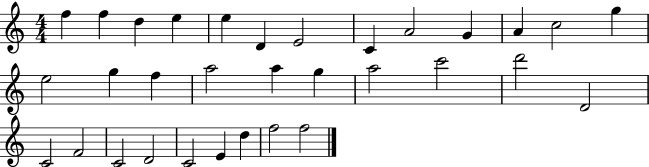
F5/q F5/q D5/q E5/q E5/q D4/q E4/h C4/q A4/h G4/q A4/q C5/h G5/q E5/h G5/q F5/q A5/h A5/q G5/q A5/h C6/h D6/h D4/h C4/h F4/h C4/h D4/h C4/h E4/q D5/q F5/h F5/h